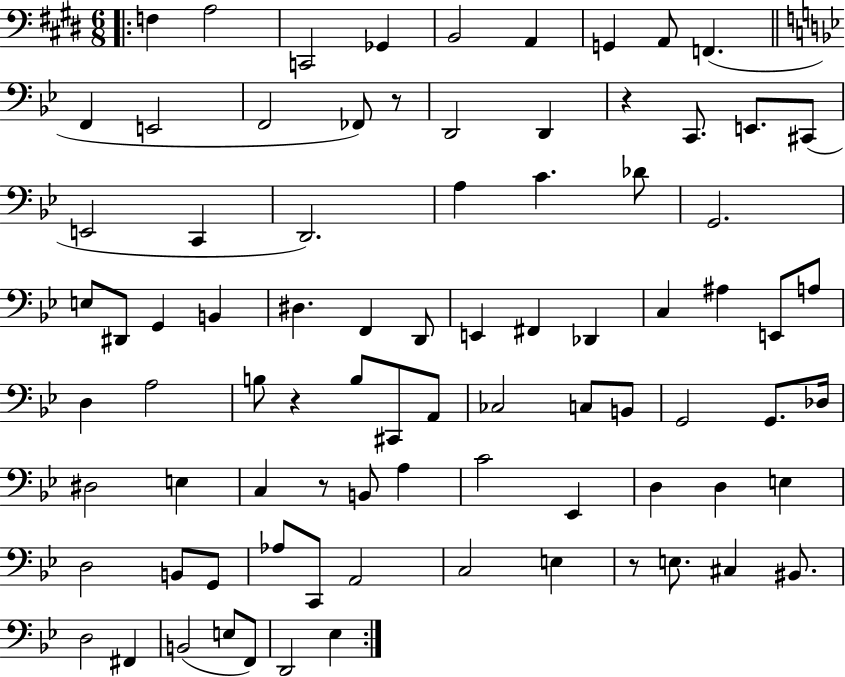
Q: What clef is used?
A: bass